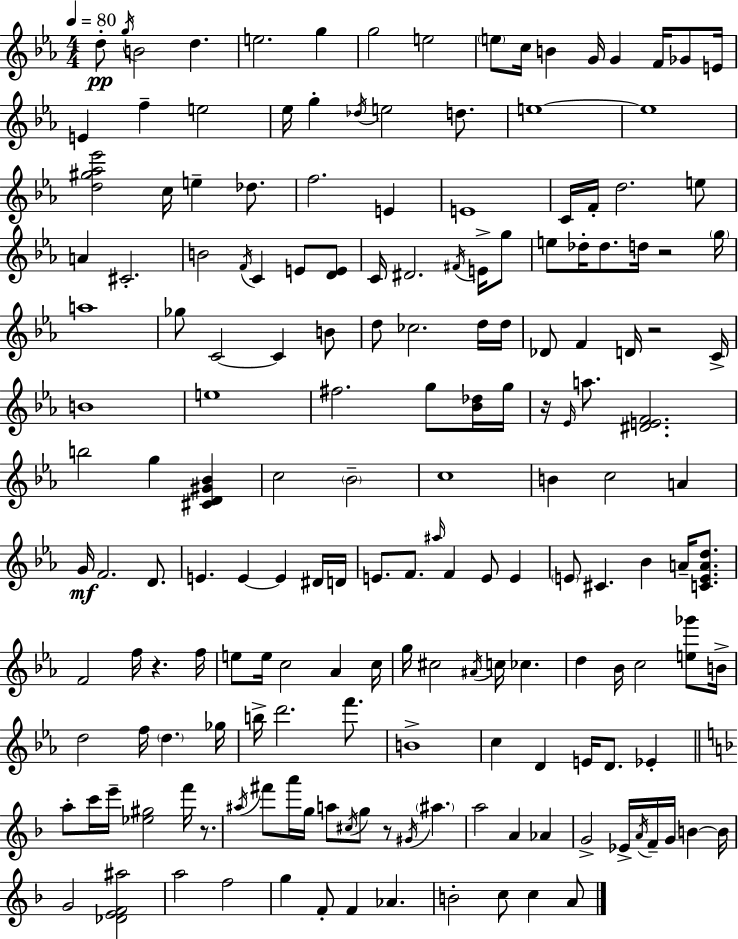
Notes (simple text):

D5/e {G5/s} B4/h D5/q. E5/h. G5/q G5/h E5/h E5/e C5/s B4/q G4/s G4/q F4/s Gb4/e E4/s E4/q F5/q E5/h Eb5/s G5/q {Db5/s} E5/h D5/e. E5/w E5/w [D5,G#5,Ab5,Eb6]/h C5/s E5/q Db5/e. F5/h. E4/q E4/w C4/s F4/s D5/h. E5/e A4/q C#4/h. B4/h {F4/s} C4/q E4/e [D4,E4]/e C4/s D#4/h. {F#4/s} E4/s G5/e E5/e Db5/s Db5/e. D5/s R/h G5/s A5/w Gb5/e C4/h C4/q B4/e D5/e Cb5/h. D5/s D5/s Db4/e F4/q D4/s R/h C4/s B4/w E5/w F#5/h. G5/e [Bb4,Db5]/s G5/s R/s {Eb4/s} A5/e. [D#4,E4,F4]/h. B5/h G5/q [C#4,D4,G#4,Bb4]/q C5/h Bb4/h C5/w B4/q C5/h A4/q G4/s F4/h. D4/e. E4/q. E4/q E4/q D#4/s D4/s E4/e. F4/e. {A#5/s} F4/q E4/e E4/q E4/e C#4/q. Bb4/q A4/s [C4,E4,A4,D5]/e. F4/h F5/s R/q. F5/s E5/e E5/s C5/h Ab4/q C5/s G5/s C#5/h {A#4/s} C5/s Cb5/q. D5/q Bb4/s C5/h [E5,Gb6]/e B4/s D5/h F5/s D5/q. Gb5/s B5/s D6/h. F6/e. B4/w C5/q D4/q E4/s D4/e. Eb4/q A5/e C6/s E6/s [Eb5,G#5]/h F6/s R/e. {A#5/s} F#6/e A6/s G5/s A5/e {C#5/s} G5/e R/e {G#4/s} A#5/q. A5/h A4/q Ab4/q G4/h Eb4/s {A4/s} F4/s G4/s B4/q B4/s G4/h [Db4,E4,F4,A#5]/h A5/h F5/h G5/q F4/e F4/q Ab4/q. B4/h C5/e C5/q A4/e